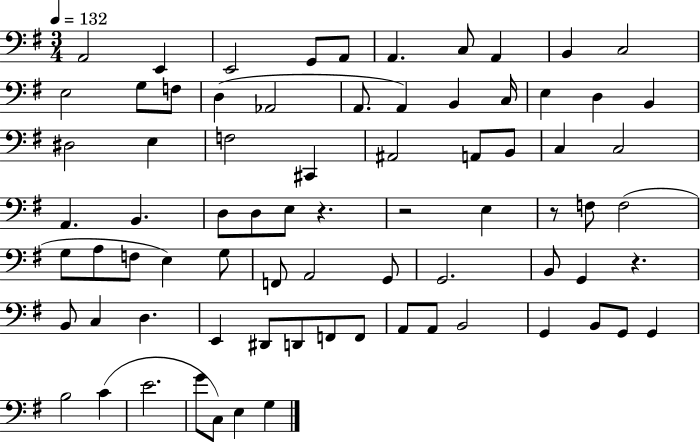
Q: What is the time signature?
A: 3/4